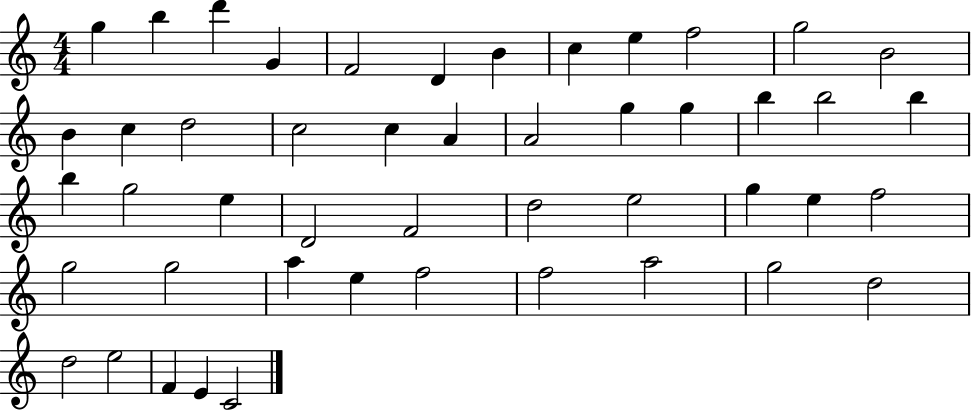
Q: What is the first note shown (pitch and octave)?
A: G5